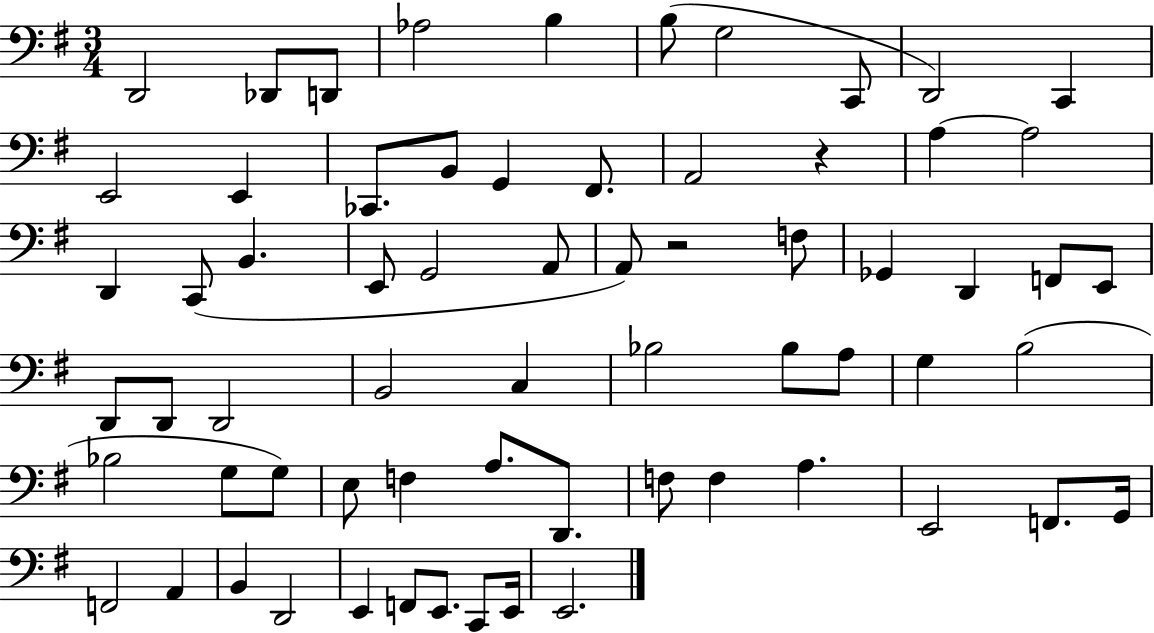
D2/h Db2/e D2/e Ab3/h B3/q B3/e G3/h C2/e D2/h C2/q E2/h E2/q Cb2/e. B2/e G2/q F#2/e. A2/h R/q A3/q A3/h D2/q C2/e B2/q. E2/e G2/h A2/e A2/e R/h F3/e Gb2/q D2/q F2/e E2/e D2/e D2/e D2/h B2/h C3/q Bb3/h Bb3/e A3/e G3/q B3/h Bb3/h G3/e G3/e E3/e F3/q A3/e. D2/e. F3/e F3/q A3/q. E2/h F2/e. G2/s F2/h A2/q B2/q D2/h E2/q F2/e E2/e. C2/e E2/s E2/h.